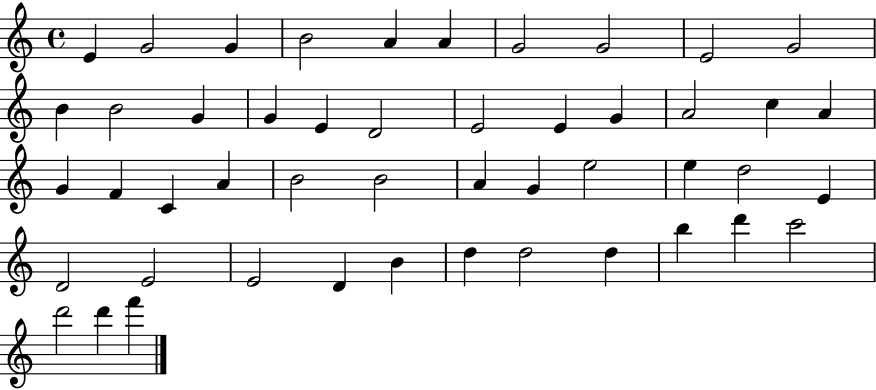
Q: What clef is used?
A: treble